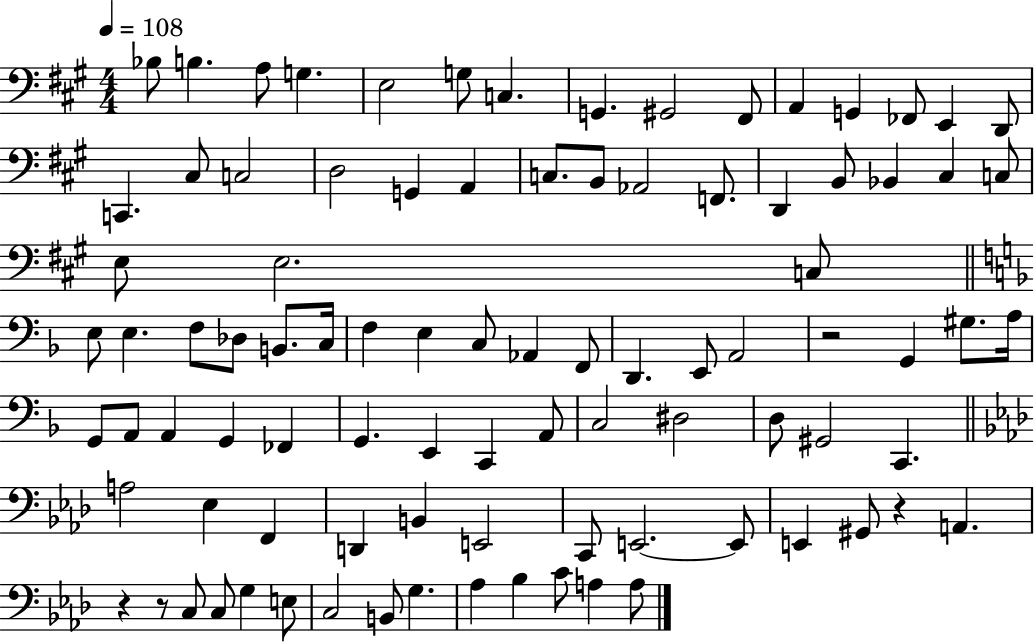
X:1
T:
M:4/4
L:1/8
Q:1/4=108
K:A clef=bass
_B, =B,3 A, =G,3 | E,4 =G, =C,3 | =G,,3 ^G,,4 F,, | A,,2 =G,,2 _F,, E,,2 D,, |
=C,,3 ^C, =C,4 | D,4 =G,,2 A,,2 | =C,3/2 B,, _A,,4 =F,,3/2 | D,,2 B,, _B,,2 C,2 =C, |
E, E,6 =C, ||
K:Dm clef=bass
E, E,3 F, _D, =B,,3/2 C,/2 | F,2 E,2 C, _A,,2 F,, | D,,3 E,, A,,4 | z4 G,,2 ^G,3/2 A,/2 |
G,, A,, A,,2 G,,2 _F,,2 | G,,3 E,,2 C,,2 A,, | C,4 ^D,4 | D, ^G,,4 C,,3 ||
K:Ab clef=bass
=A,4 E,2 F,,2 | =D,,2 =B,,2 =E,,4 | C,, =E,,6- =E,, | =E,,2 ^G,, z2 =A,,3 |
z2 z C, C, G,2 =E, | C,4 =B,, G,3 | A,2 B,2 C =A,2 =A, |]